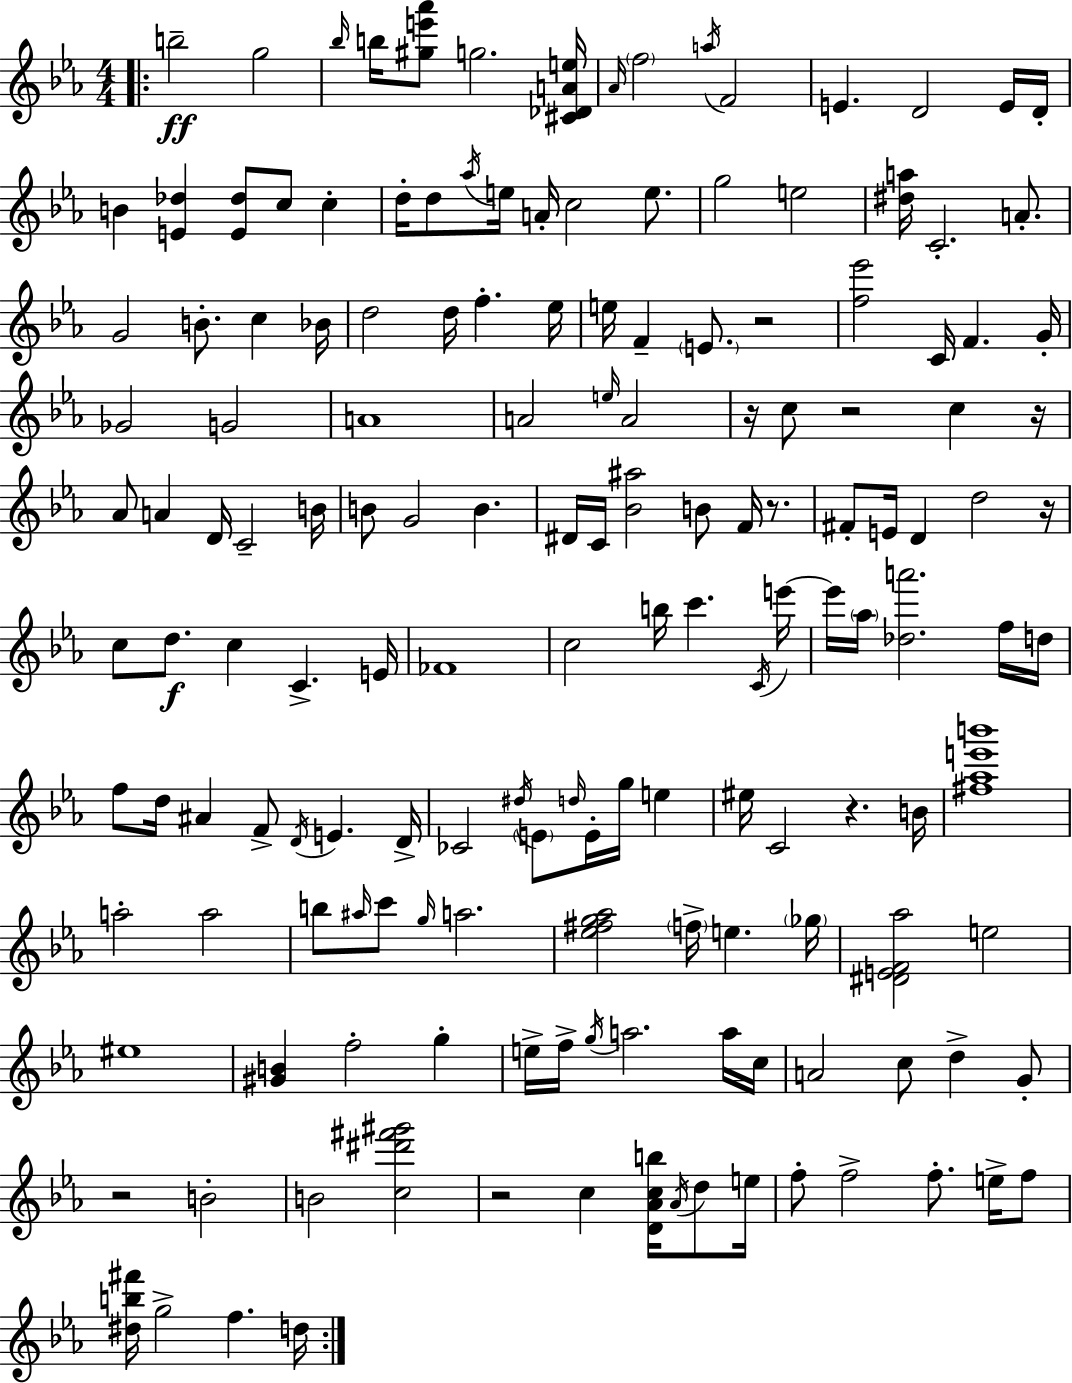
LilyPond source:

{
  \clef treble
  \numericTimeSignature
  \time 4/4
  \key ees \major
  \repeat volta 2 { \bar ".|:" b''2--\ff g''2 | \grace { bes''16 } b''16 <gis'' e''' aes'''>8 g''2. <cis' des' a' e''>16 | \grace { aes'16 } \parenthesize f''2 \acciaccatura { a''16 } f'2 | e'4. d'2 e'16 d'16-. | \break b'4 <e' des''>4 <e' des''>8 c''8 c''4-. | d''16-. d''8 \acciaccatura { aes''16 } e''16 a'16-. c''2 e''8. | g''2 e''2 | <dis'' a''>16 c'2.-. a'8.-. | \break g'2 b'8.-. c''4 bes'16 | d''2 d''16 f''4.-. ees''16 | e''16 f'4-- \parenthesize e'8. r2 | <f'' ees'''>2 c'16 f'4. g'16-. | \break ges'2 g'2 | a'1 | a'2 \grace { e''16 } a'2 | r16 c''8 r2 c''4 r16 | \break aes'8 a'4 d'16 c'2-- b'16 | b'8 g'2 b'4. | dis'16 c'16 <bes' ais''>2 b'8 f'16 r8. | fis'8-. e'16 d'4 d''2 r16 | \break c''8 d''8.\f c''4 c'4.-> e'16 | fes'1 | c''2 b''16 c'''4. \acciaccatura { c'16 } e'''16~ | e'''16 \parenthesize aes''16 <des'' a'''>2. f''16 d''16 | \break f''8 d''16 ais'4 f'8-> \acciaccatura { d'16 } e'4. d'16-> | ces'2 \acciaccatura { dis''16 } \parenthesize e'8 \grace { d''16 } e'16-. g''16 e''4 | eis''16 c'2 r4. b'16 | <fis'' aes'' e''' b'''>1 | \break a''2-. a''2 | b''8 \grace { ais''16 } c'''8 \grace { g''16 } a''2. | <ees'' fis'' g'' aes''>2 \parenthesize f''16-> e''4. \parenthesize ges''16 | <dis' e' f' aes''>2 e''2 | \break eis''1 | <gis' b'>4 f''2-. g''4-. | e''16-> f''16-> \acciaccatura { g''16 } a''2. a''16 c''16 | a'2 c''8 d''4-> g'8-. | \break r2 b'2-. | b'2 <c'' dis''' fis''' gis'''>2 | r2 c''4 <d' aes' c'' b''>16 \acciaccatura { aes'16 } d''8 e''16 | f''8-. f''2-> f''8.-. e''16-> f''8 | \break <dis'' b'' fis'''>16 g''2-> f''4. d''16 | }
}